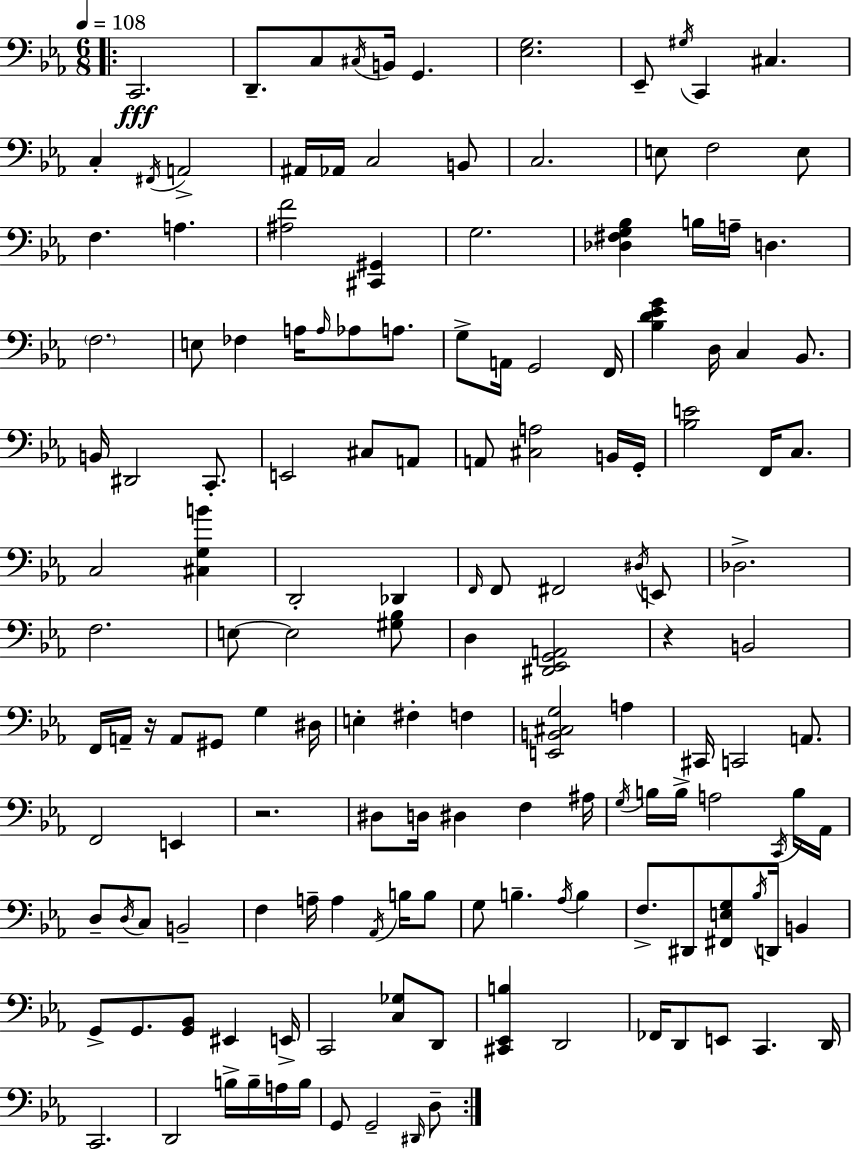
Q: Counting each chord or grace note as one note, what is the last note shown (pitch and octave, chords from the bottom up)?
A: D3